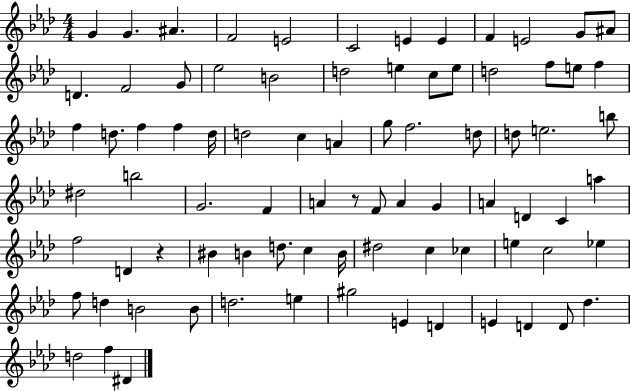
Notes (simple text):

G4/q G4/q. A#4/q. F4/h E4/h C4/h E4/q E4/q F4/q E4/h G4/e A#4/e D4/q. F4/h G4/e Eb5/h B4/h D5/h E5/q C5/e E5/e D5/h F5/e E5/e F5/q F5/q D5/e. F5/q F5/q D5/s D5/h C5/q A4/q G5/e F5/h. D5/e D5/e E5/h. B5/e D#5/h B5/h G4/h. F4/q A4/q R/e F4/e A4/q G4/q A4/q D4/q C4/q A5/q F5/h D4/q R/q B#4/q B4/q D5/e. C5/q B4/s D#5/h C5/q Cb5/q E5/q C5/h Eb5/q F5/e D5/q B4/h B4/e D5/h. E5/q G#5/h E4/q D4/q E4/q D4/q D4/e Db5/q. D5/h F5/q D#4/q